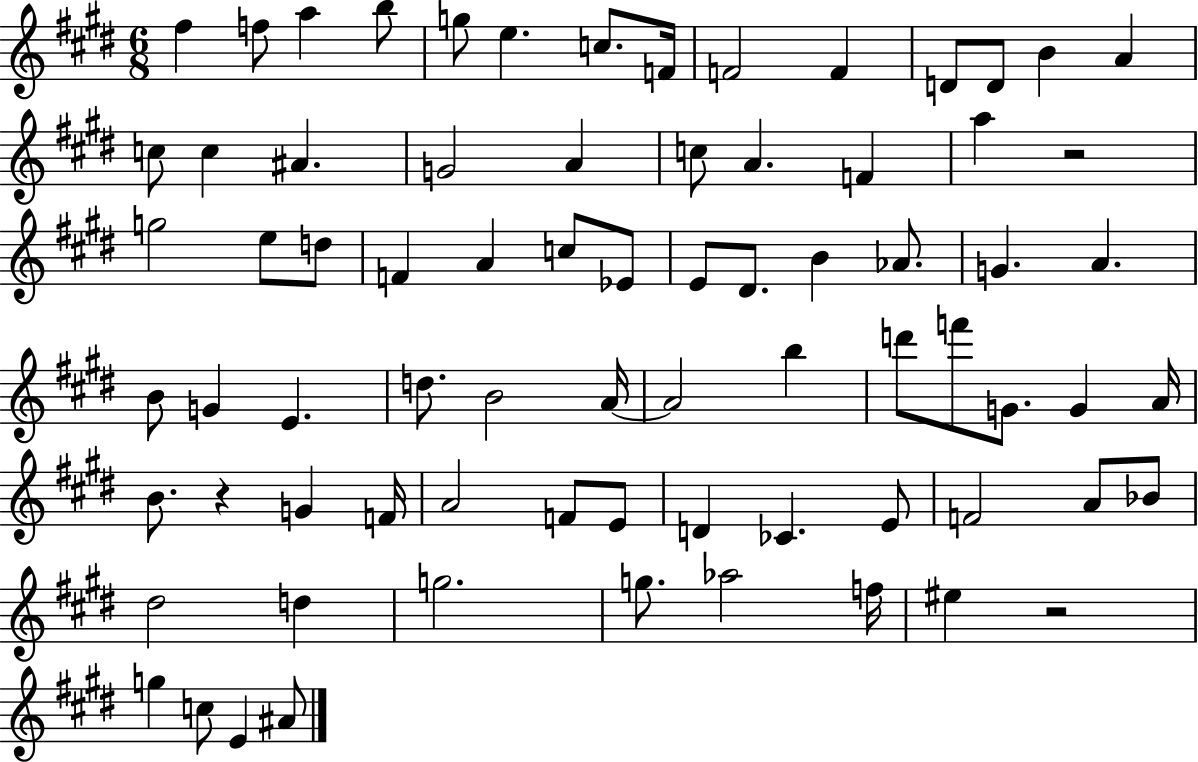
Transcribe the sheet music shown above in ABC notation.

X:1
T:
M:6/8
L:1/8
K:E
f2 =f a2 b | =g e3 =c3/2 =F/2 | =F4 =F2 | =D =D B2 A2 |
=c =c2 ^A3 | =G4 A2 | =c A3 =F2 | a2 z4 |
=g4 e =d | =F2 A2 =c _E | E D3/2 B2 _A3/2 | =G3 A3 |
B =G2 E3 | =d3/2 B4 A/2- | A4 b2 | =d' =f' =G3/2 =G2 A/2 |
B3/2 z2 =G2 =F/2 | A4 =F E | =D2 _C3 E | =F4 A _B |
d4 =d2 | =g6 | =g3/2 _a4 =f/2 | ^e2 z4 |
=g2 =c E2 ^A |]